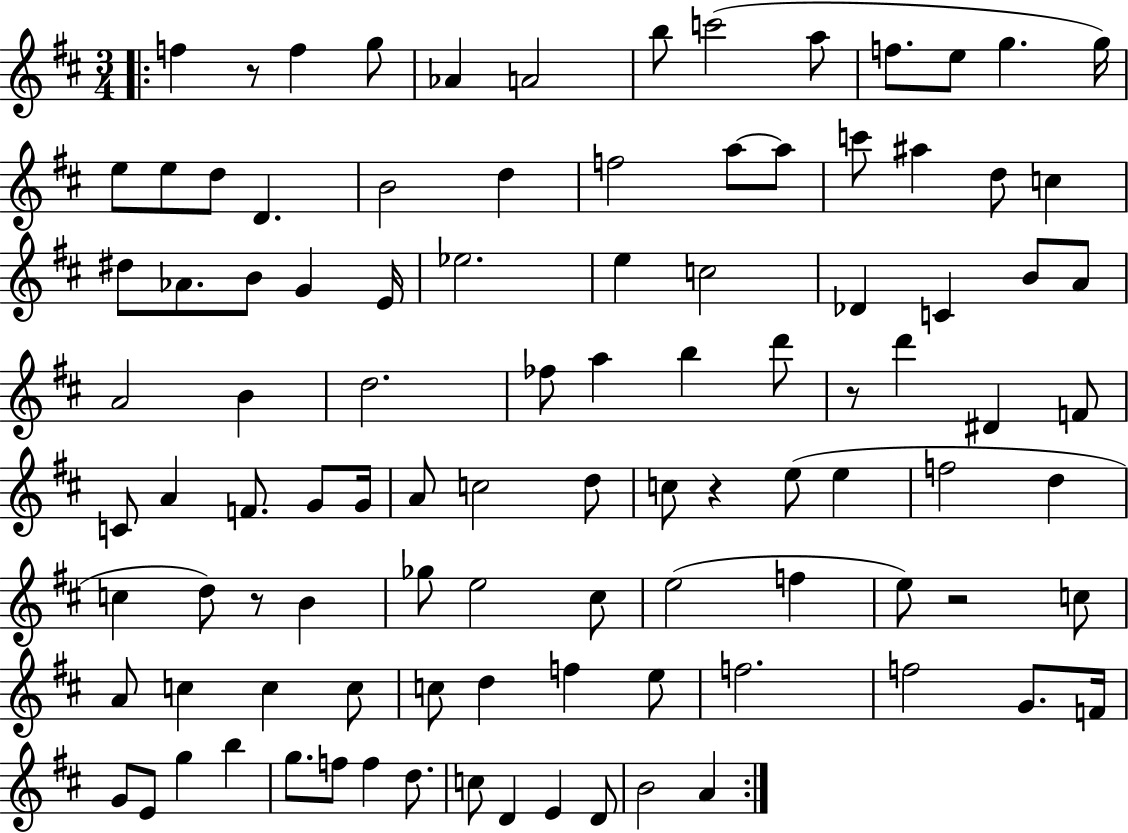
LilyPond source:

{
  \clef treble
  \numericTimeSignature
  \time 3/4
  \key d \major
  \repeat volta 2 { \bar ".|:" f''4 r8 f''4 g''8 | aes'4 a'2 | b''8 c'''2( a''8 | f''8. e''8 g''4. g''16) | \break e''8 e''8 d''8 d'4. | b'2 d''4 | f''2 a''8~ a''8 | c'''8 ais''4 d''8 c''4 | \break dis''8 aes'8. b'8 g'4 e'16 | ees''2. | e''4 c''2 | des'4 c'4 b'8 a'8 | \break a'2 b'4 | d''2. | fes''8 a''4 b''4 d'''8 | r8 d'''4 dis'4 f'8 | \break c'8 a'4 f'8. g'8 g'16 | a'8 c''2 d''8 | c''8 r4 e''8( e''4 | f''2 d''4 | \break c''4 d''8) r8 b'4 | ges''8 e''2 cis''8 | e''2( f''4 | e''8) r2 c''8 | \break a'8 c''4 c''4 c''8 | c''8 d''4 f''4 e''8 | f''2. | f''2 g'8. f'16 | \break g'8 e'8 g''4 b''4 | g''8. f''8 f''4 d''8. | c''8 d'4 e'4 d'8 | b'2 a'4 | \break }
}